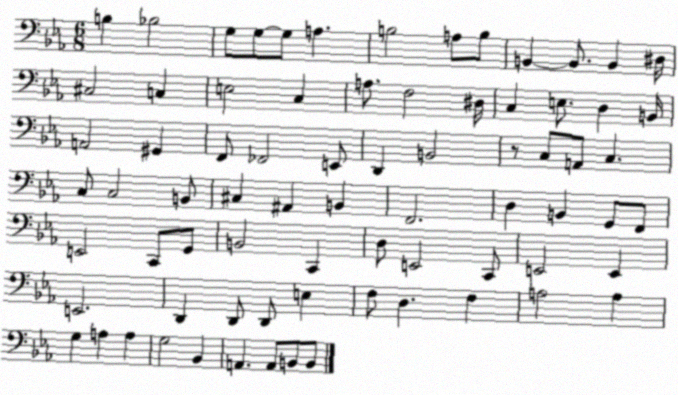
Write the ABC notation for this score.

X:1
T:
M:6/8
L:1/8
K:Eb clef=bass
=B,2 _B,4 | G, G,- G, =A,3 | =B,4 =A, =B, | =B,,2- =B,,3/2 =B,,2 ^D,/2 |
^C,4 =C,2 | =E,4 C,2 | =A,3/2 F,4 ^D,/2 | C,2 =E,3/2 D,2 =B,,/2 |
=A,,4 ^G,,2 | F,, _F,,4 =E,, | D,,2 =B,,4 | z C, =A,, C,3 |
C, C,4 =B,, | ^C,2 ^A,,2 =B,,2 | F,,6 | D,2 =B,,2 G,, F,, |
=E,,4 C,, G,, | =B,,4 C,,2 | D, =E,,4 C,, | =E,,4 =E,,2 |
=E,,6 | D,,2 D,, D,, =E,2 | F, D,3 F,2 | =A,4 =A,2 |
G,2 =A,2 =A,2 | G,4 B,,2 | =A,,3 =A,, =B,, =B,, |]